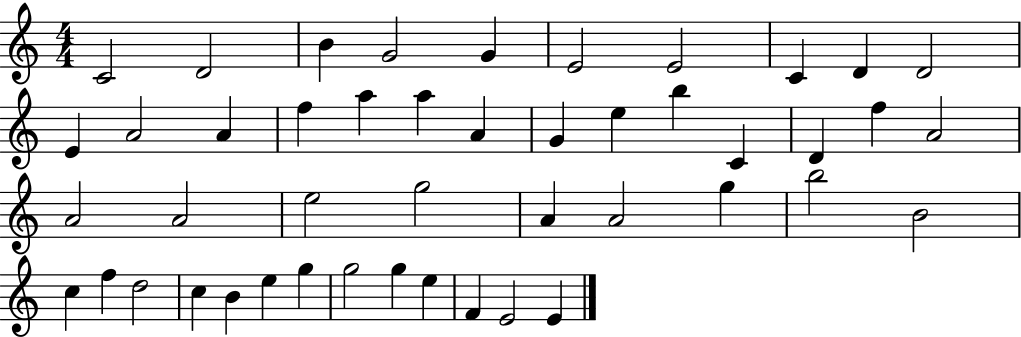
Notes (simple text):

C4/h D4/h B4/q G4/h G4/q E4/h E4/h C4/q D4/q D4/h E4/q A4/h A4/q F5/q A5/q A5/q A4/q G4/q E5/q B5/q C4/q D4/q F5/q A4/h A4/h A4/h E5/h G5/h A4/q A4/h G5/q B5/h B4/h C5/q F5/q D5/h C5/q B4/q E5/q G5/q G5/h G5/q E5/q F4/q E4/h E4/q